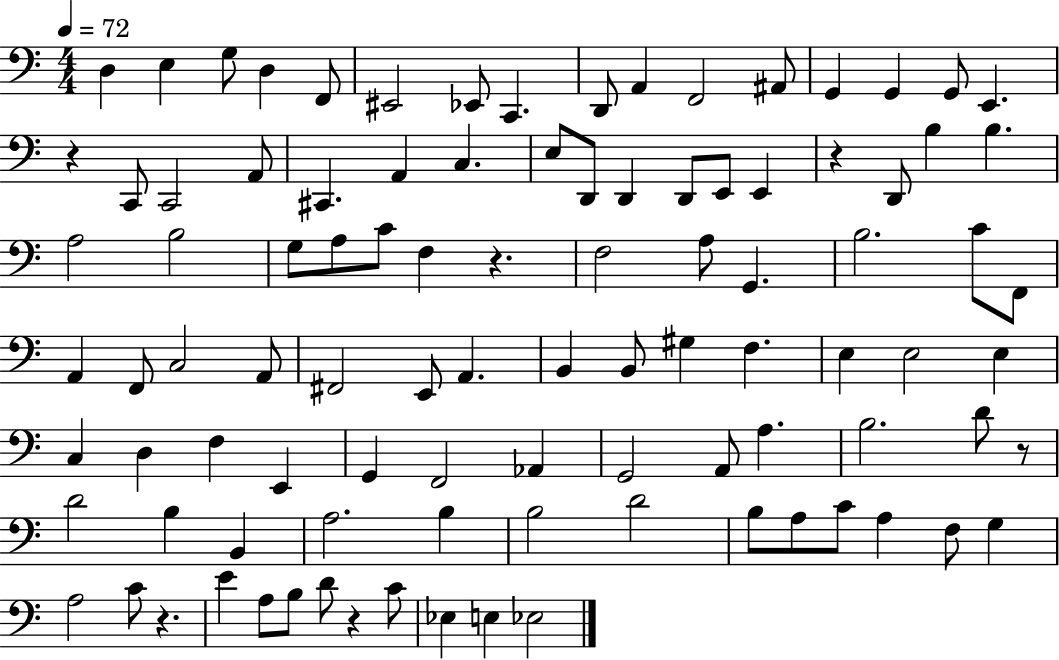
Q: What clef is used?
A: bass